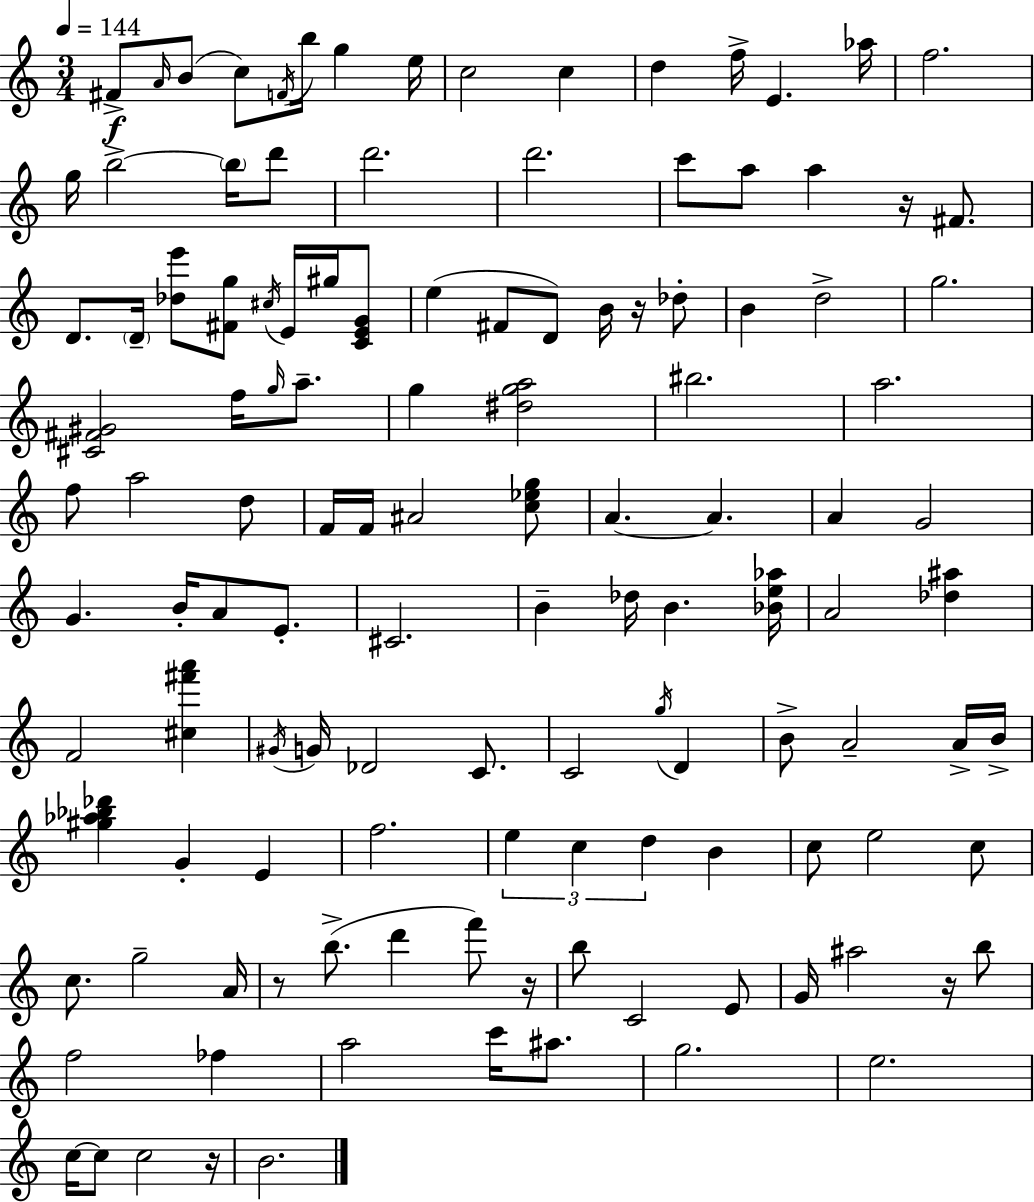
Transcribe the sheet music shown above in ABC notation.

X:1
T:
M:3/4
L:1/8
Q:1/4=144
K:Am
!f!!accent!^F {A/2} (B c) {/=F/2} b/2 g2 e/2 | c4 c2 | d2 !accent!f/2 E3 _a/2 | f6 |
g/2 !accent!b4- b/2 d' | d'6 | d'6 | c' a a2 z/2 ^F3/2 |
D3/2 !tenuto!D/2 [_de'] [^Fg] {/^c/2} E/2 ^g/2 [=CE=G] | (e2 ^F D) B/2 z/2 ._d | B2 !accent!d4 | g6 |
[^C^F^G]4 =f/2 {=g/2} !tenuto!a3/2 | g2 [^dga]4 | ^b6 | a6 |
f a4 d | F/2 F/2 ^A4 [c_eg] | A3- A3 | A2 G4 |
G3 .B/2 A .E3/2 | ^C6 | !tenuto!B2 _d/2 B3 [_Be_a]/2 | A4 [_d^a]2 |
F4 [^c^f'a']2 | {/^G/2} =G/2 _D4 C3/2 | C4 {/g/2} D2 | !accent!B !tenuto!A4 !accent!A/2 !accent!B/2 |
[^g_a_b_d']2 .=G2 E2 | f6 | (3e2 c2 d2 B2 | c e4 c |
c3/2 !tenuto!g4 A/2 | z (!accent!b3/2 d'2 f') z/2 | b C4 E | G/2 ^a4 z/2 b |
f4 _f2 | a4 c'/2 ^a3/2 | g6 | e6 |
c/2- c c4 z/2 | B6 |]